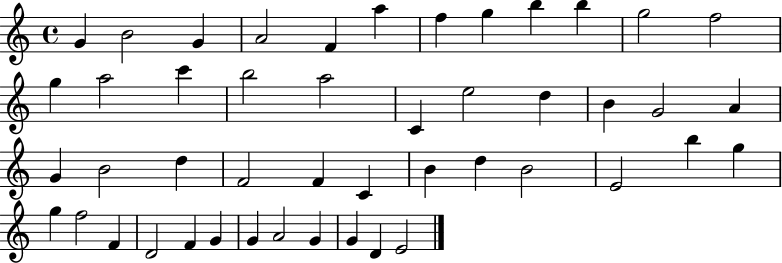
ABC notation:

X:1
T:
M:C
L:1/8
K:C
G2 B4 G2 | A4 F2 a2 | f2 g2 b2 b2 | g4 f4 |
g2 a4 c'2 | b4 a4 | C2 e4 d2 | B2 G4 A2 |
G2 B4 d2 | F4 F2 C2 | B2 d2 B4 | E4 b2 g2 |
g2 f4 F2 | D4 F2 G2 | G2 A4 G2 | G2 D2 E4 |]